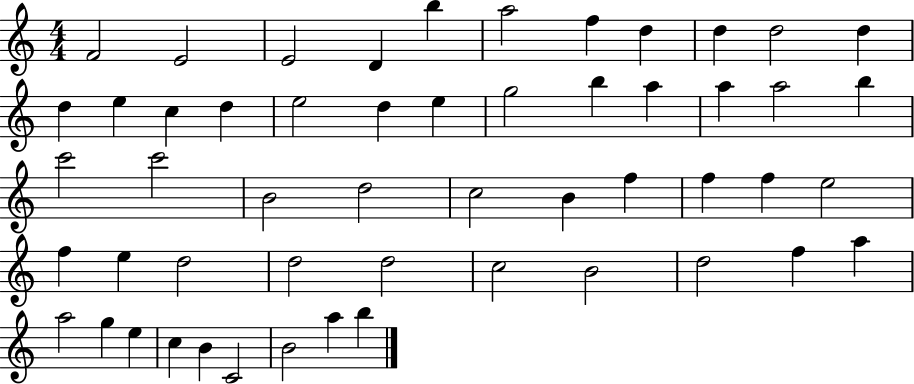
F4/h E4/h E4/h D4/q B5/q A5/h F5/q D5/q D5/q D5/h D5/q D5/q E5/q C5/q D5/q E5/h D5/q E5/q G5/h B5/q A5/q A5/q A5/h B5/q C6/h C6/h B4/h D5/h C5/h B4/q F5/q F5/q F5/q E5/h F5/q E5/q D5/h D5/h D5/h C5/h B4/h D5/h F5/q A5/q A5/h G5/q E5/q C5/q B4/q C4/h B4/h A5/q B5/q